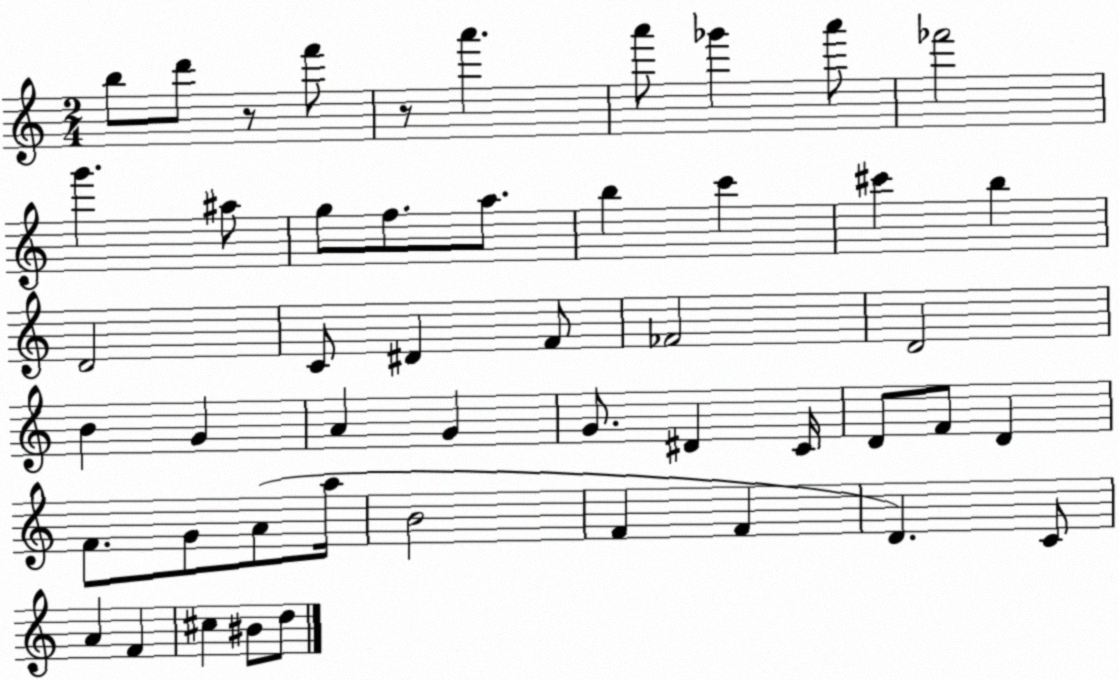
X:1
T:
M:2/4
L:1/8
K:C
b d' z f' | z a'3 | a' _g'2 a' | _f'4 |
g'3 ^a | g f3/2 a3/2 | b2 c'2 | ^c'2 b2 |
D4 | C ^D2 F | _F4 | D4 |
B2 G2 | A2 G2 | G3/2 ^D2 C/2 | D F D2 |
F3/2 G (A a/2 | B4 | F2 F2 | D3) C |
A2 F2 | ^c2 ^B d |]